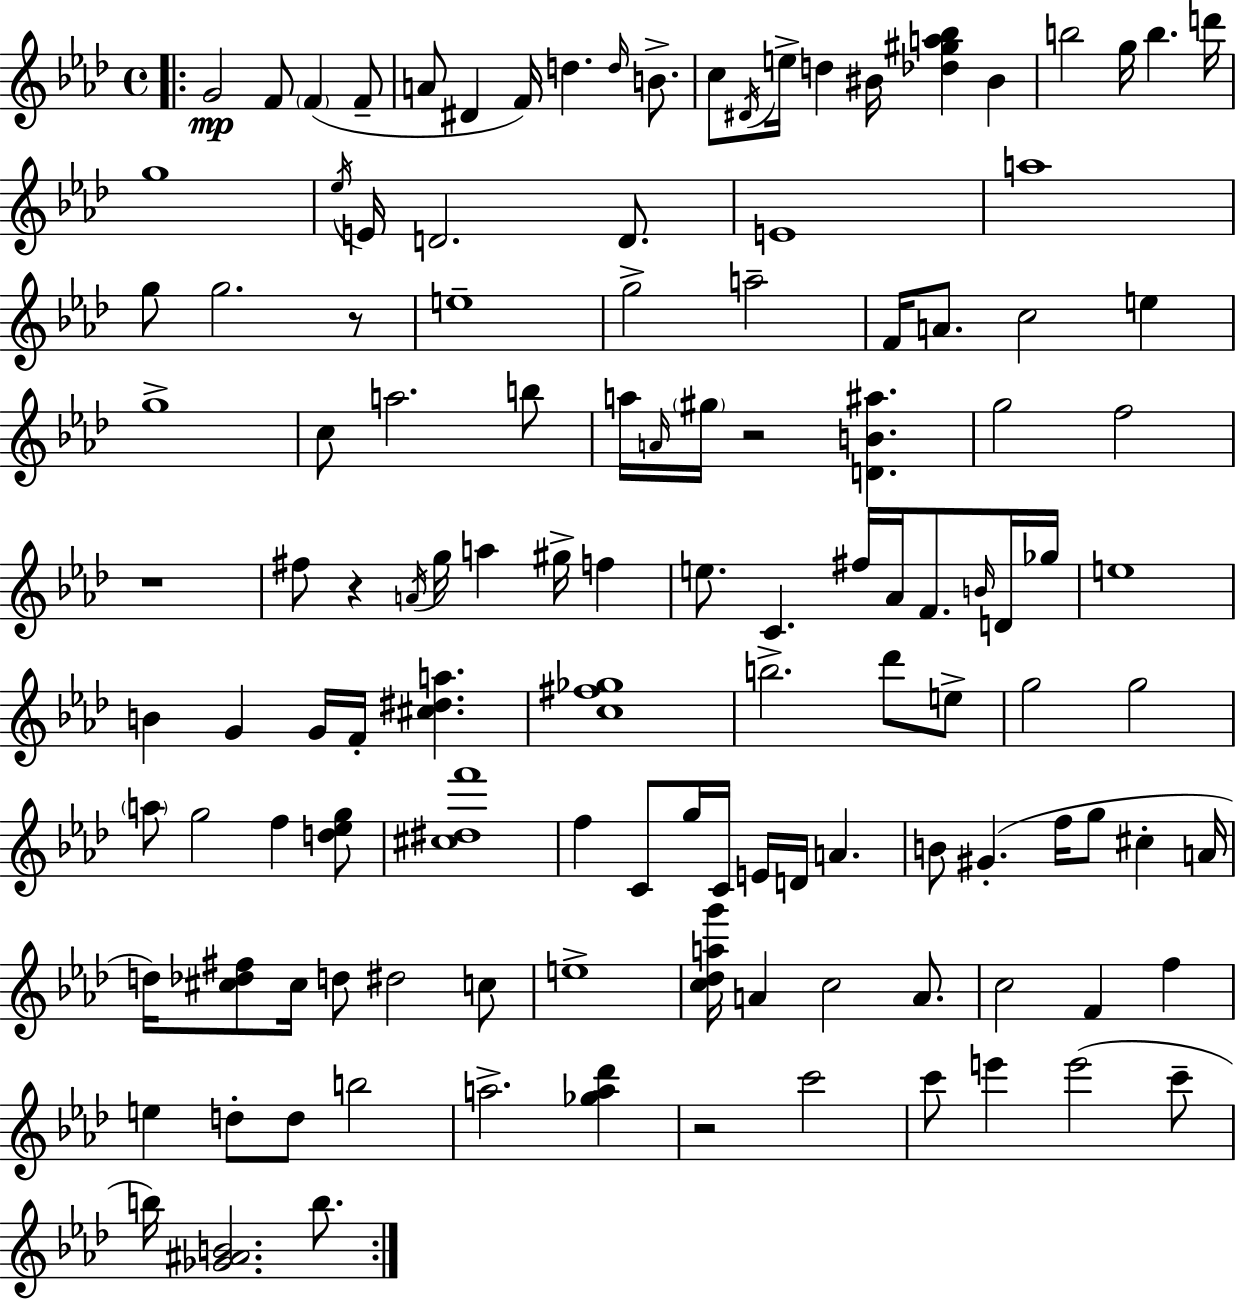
{
  \clef treble
  \time 4/4
  \defaultTimeSignature
  \key aes \major
  \repeat volta 2 { \bar ".|:" g'2\mp f'8 \parenthesize f'4( f'8-- | a'8 dis'4 f'16) d''4. \grace { d''16 } b'8.-> | c''8 \acciaccatura { dis'16 } e''16-> d''4 bis'16 <des'' gis'' a'' bes''>4 bis'4 | b''2 g''16 b''4. d'''16 | \break g''1 | \acciaccatura { ees''16 } e'16 d'2. d'8. | e'1 | a''1 | \break g''8 g''2. r8 | e''1-- | g''2-> a''2-- | f'16 a'8. c''2 e''4 | \break g''1-> | c''8 a''2. b''8 | a''16 \grace { a'16 } \parenthesize gis''16 r2 <d' b' ais''>4. | g''2 f''2 | \break r1 | fis''8 r4 \acciaccatura { a'16 } g''16 a''4 gis''16-> f''4 | e''8. c'4. fis''16 aes'16 f'8. \grace { b'16 } d'16 ges''16 | e''1 | \break b'4 g'4 g'16 f'16-. <cis'' dis'' a''>4. | <c'' fis'' ges''>1 | b''2.-> des'''8 e''8-> | g''2 g''2 | \break \parenthesize a''8 g''2 f''4 <d'' ees'' g''>8 | <cis'' dis'' f'''>1 | f''4 c'8 g''16 c'16 e'16 d'16 a'4. | b'8 gis'4.-.( f''16 g''8 cis''4-. a'16 | \break d''16) <cis'' des'' fis''>8 cis''16 d''8 dis''2 c''8 | e''1-> | <c'' des'' a'' g'''>16 a'4 c''2 a'8. | c''2 f'4 f''4 | \break e''4 d''8-. d''8 b''2 | a''2.-> <ges'' a'' des'''>4 | r2 c'''2 | c'''8 e'''4 e'''2( c'''8-- | \break b''16) <ges' ais' b'>2. b''8. | }
}